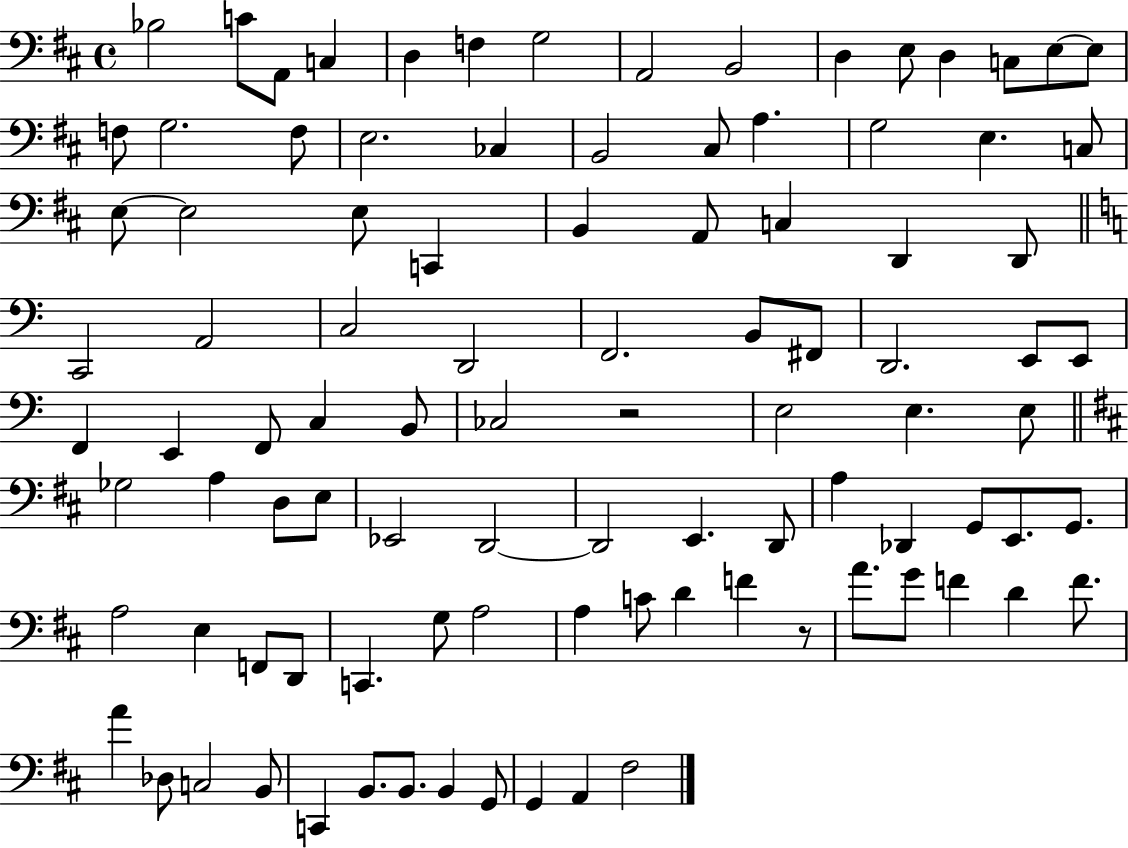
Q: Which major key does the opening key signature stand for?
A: D major